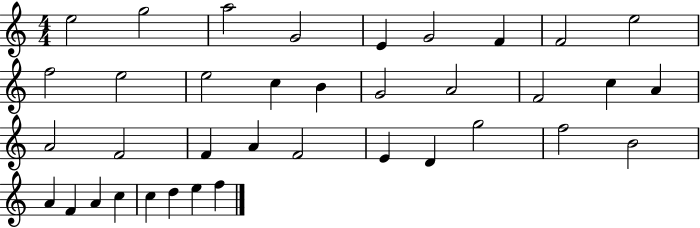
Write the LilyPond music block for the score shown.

{
  \clef treble
  \numericTimeSignature
  \time 4/4
  \key c \major
  e''2 g''2 | a''2 g'2 | e'4 g'2 f'4 | f'2 e''2 | \break f''2 e''2 | e''2 c''4 b'4 | g'2 a'2 | f'2 c''4 a'4 | \break a'2 f'2 | f'4 a'4 f'2 | e'4 d'4 g''2 | f''2 b'2 | \break a'4 f'4 a'4 c''4 | c''4 d''4 e''4 f''4 | \bar "|."
}